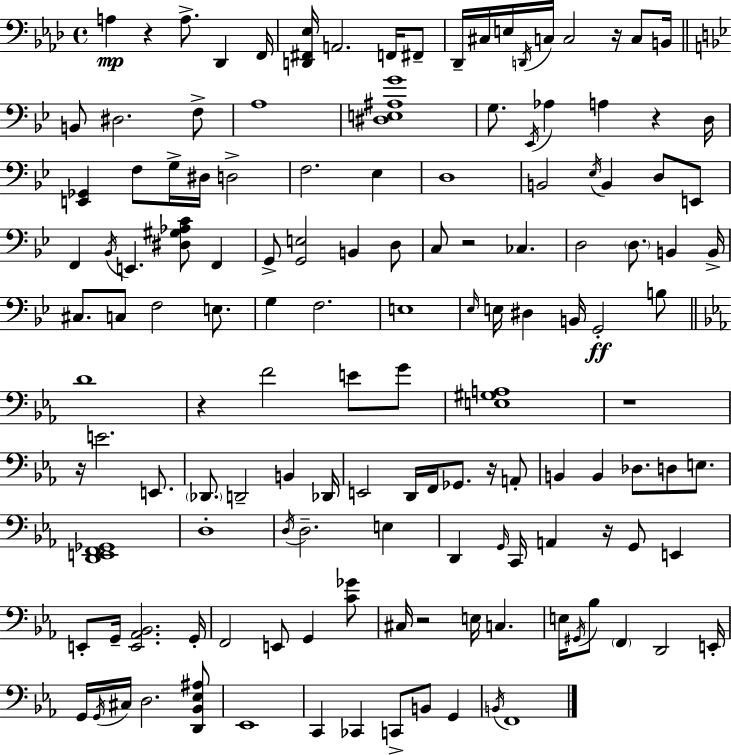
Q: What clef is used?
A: bass